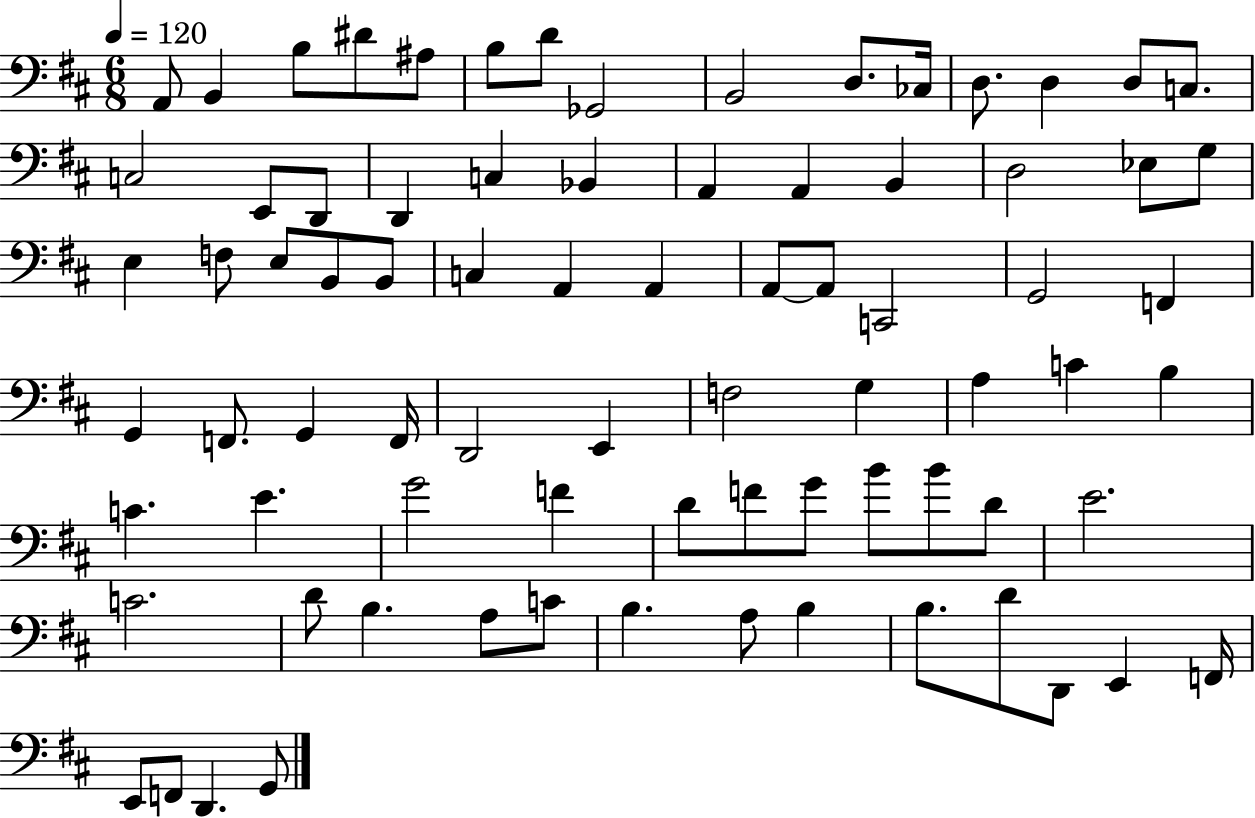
{
  \clef bass
  \numericTimeSignature
  \time 6/8
  \key d \major
  \tempo 4 = 120
  a,8 b,4 b8 dis'8 ais8 | b8 d'8 ges,2 | b,2 d8. ces16 | d8. d4 d8 c8. | \break c2 e,8 d,8 | d,4 c4 bes,4 | a,4 a,4 b,4 | d2 ees8 g8 | \break e4 f8 e8 b,8 b,8 | c4 a,4 a,4 | a,8~ a,8 c,2 | g,2 f,4 | \break g,4 f,8. g,4 f,16 | d,2 e,4 | f2 g4 | a4 c'4 b4 | \break c'4. e'4. | g'2 f'4 | d'8 f'8 g'8 b'8 b'8 d'8 | e'2. | \break c'2. | d'8 b4. a8 c'8 | b4. a8 b4 | b8. d'8 d,8 e,4 f,16 | \break e,8 f,8 d,4. g,8 | \bar "|."
}